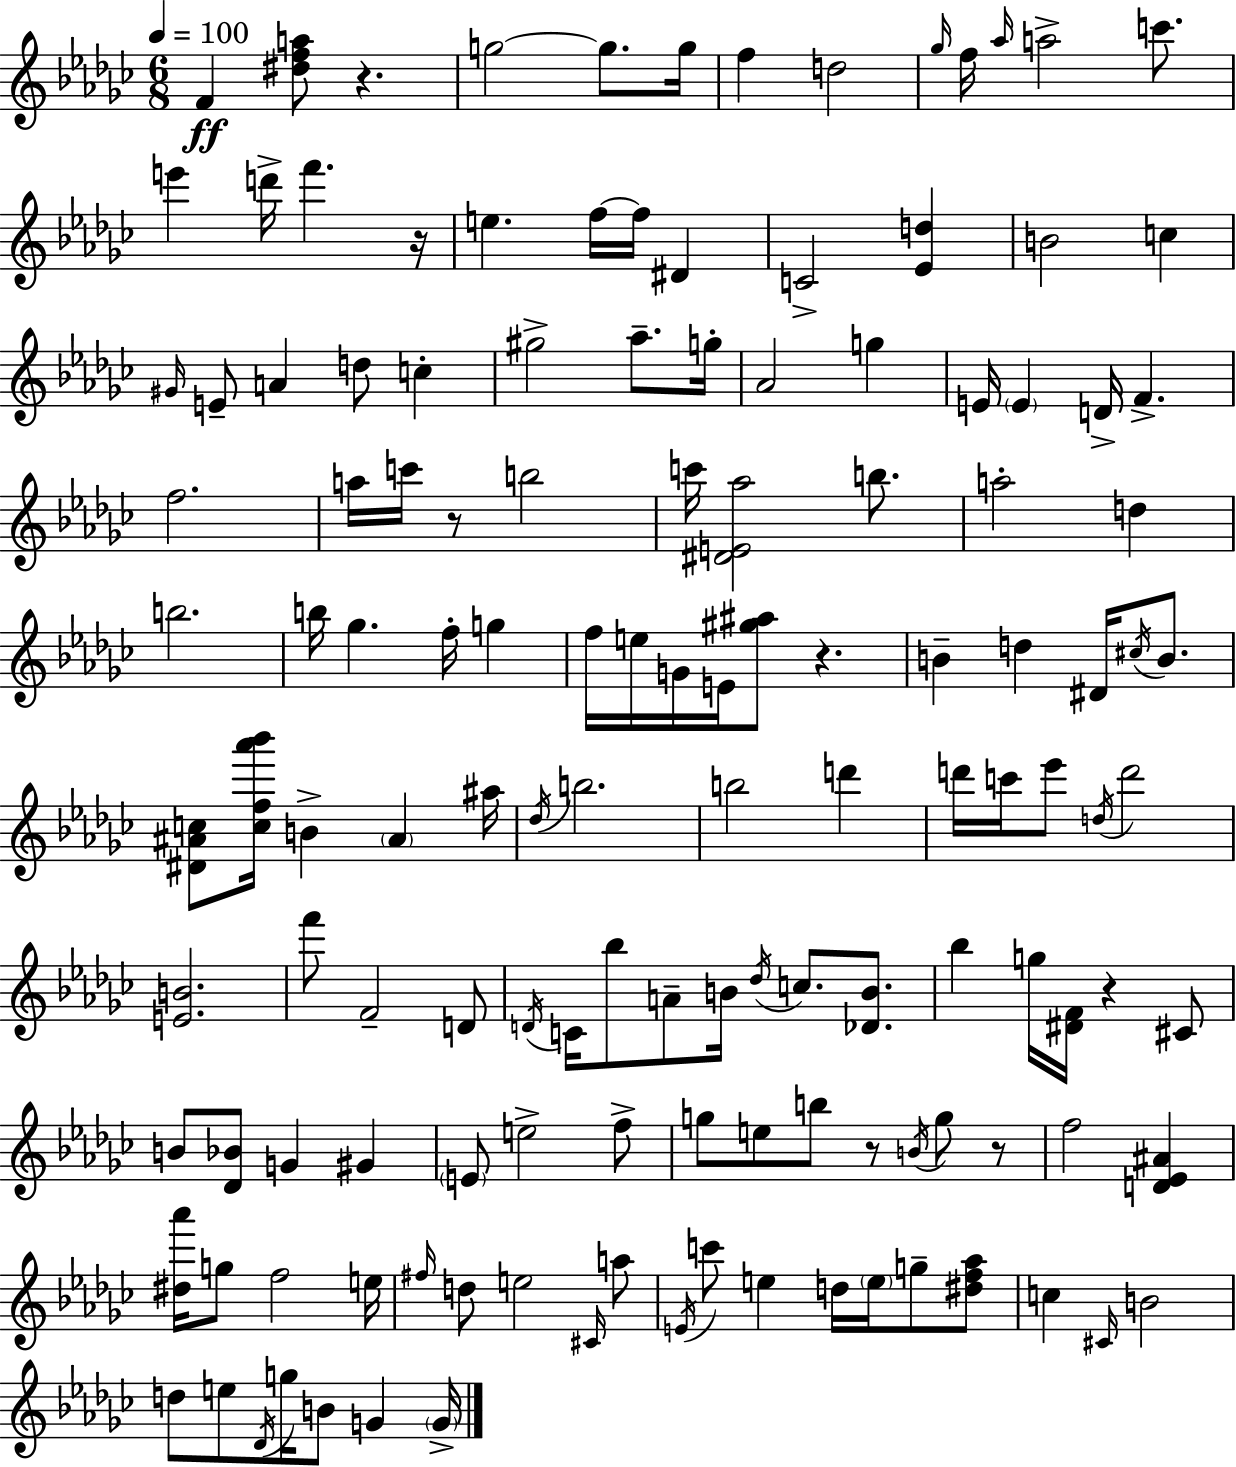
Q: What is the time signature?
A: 6/8